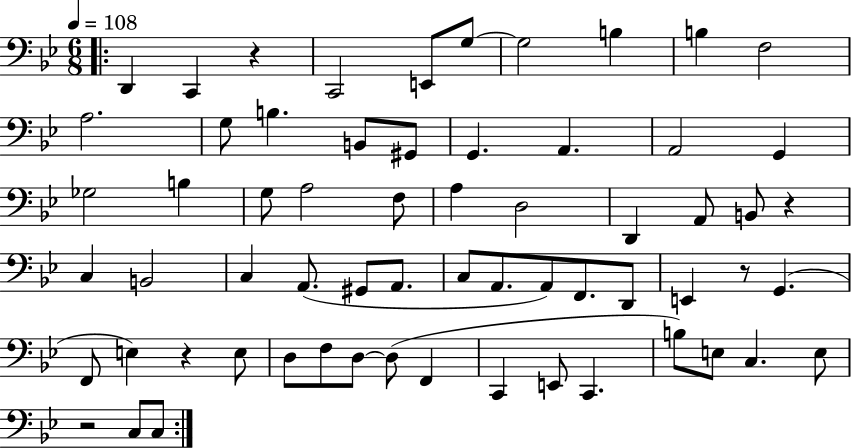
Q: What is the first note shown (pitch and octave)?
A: D2